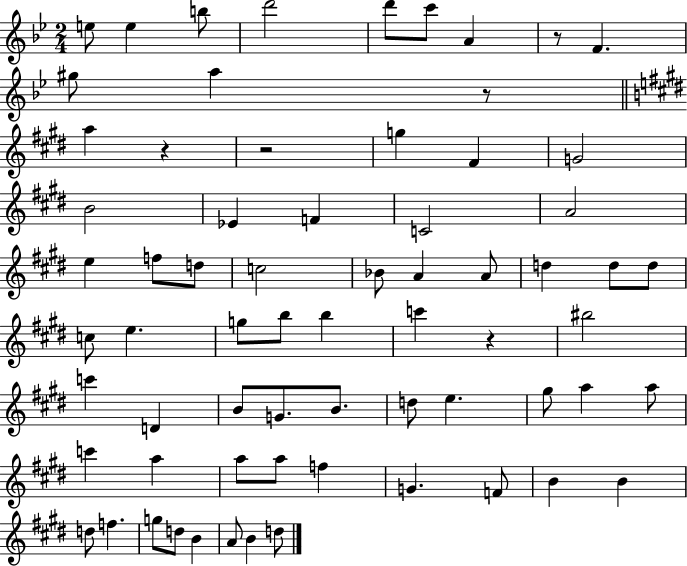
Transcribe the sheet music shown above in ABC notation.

X:1
T:
M:2/4
L:1/8
K:Bb
=e =e2 =b | d'4 | d' c' A2 | z F3 |
^g a2 z ||
K:E
a2 z2 | z4 | =g2 F2 | =G4 |
B4 | _E2 =F2 | =C4 | A4 |
e2 =f =d | =c4 | _B A2 A | =d2 =d =d |
=c e3 | =g b b2 | =c'2 z2 | ^b4 |
=c'2 =D2 | B =G3/2 B3/2 | =d e3 | g a2 a |
=c'2 a2 | a a =f2 | =G3 =F | B2 B2 |
=d =f3 | =g =d B2 | A B2 =d |]